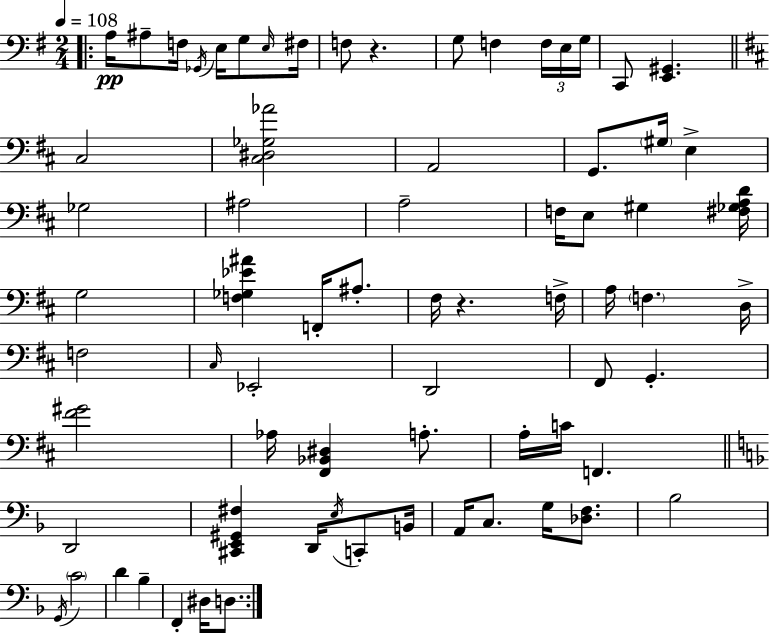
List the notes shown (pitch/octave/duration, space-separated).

A3/s A#3/e F3/s {Gb2/s} E3/s G3/e {E3/s} F#3/s F3/e R/q. G3/e F3/q 3(F3/s E3/s G3/s) C2/e [E2,G#2]/q. C#3/h [C#3,D#3,Gb3,Ab4]/h A2/h G2/e. G#3/s E3/q Gb3/h A#3/h A3/h F3/s E3/e G#3/q [F#3,Gb3,A3,D4]/s G3/h [F3,Gb3,Eb4,A#4]/q F2/s A#3/e. F#3/s R/q. F3/s A3/s F3/q. D3/s F3/h {C#3/s} Eb2/h D2/h F#2/e G2/q. [F#4,G#4]/h Ab3/s [F#2,Bb2,D#3]/q A3/e. A3/s C4/s F2/q. D2/h [C#2,E2,G#2,F#3]/q D2/s {E3/s} C2/e B2/s A2/s C3/e. G3/s [Db3,F3]/e. Bb3/h {G2/s} C4/h D4/q Bb3/q F2/q D#3/s D3/e.